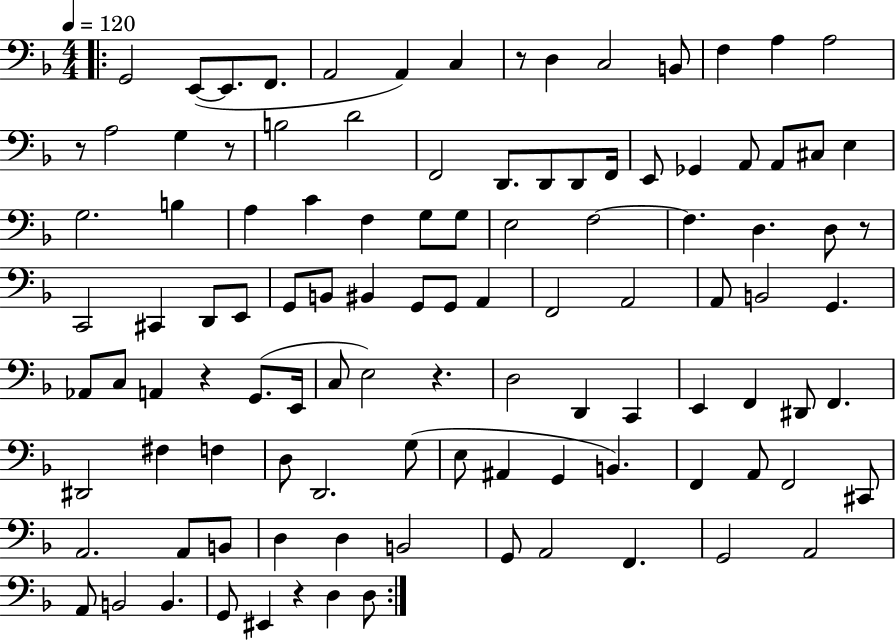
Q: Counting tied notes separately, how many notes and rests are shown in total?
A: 108